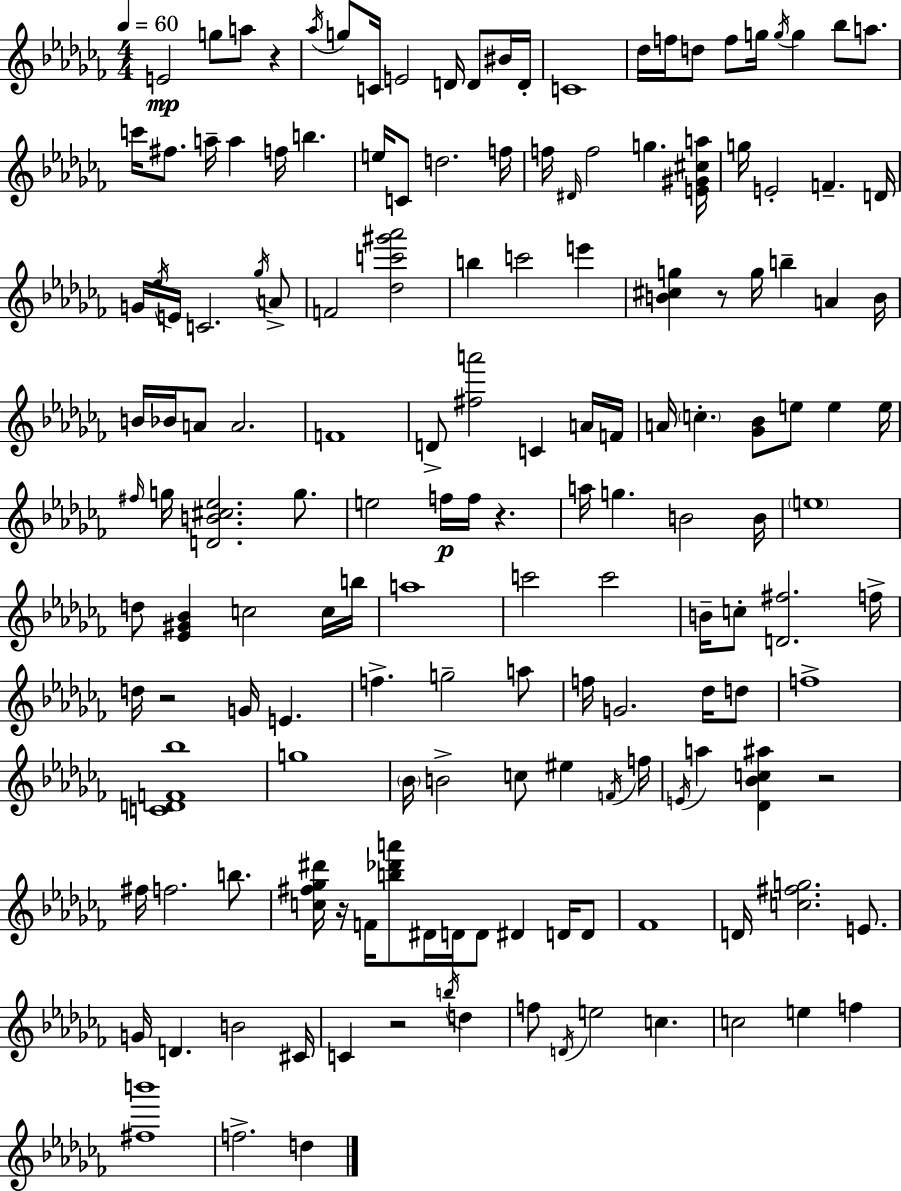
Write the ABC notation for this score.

X:1
T:
M:4/4
L:1/8
Q:1/4=60
K:Abm
!mp!=E4 =g =a z2 | {/a/2} =g =C/2 =E4 =D/2 =D ^B/2 .=D/2 | =C8 | d/2 =f/2 =d =f =g/2 {/=g/2} =g2 b =a3/2 |
=c'/2 ^f3/2 !tenuto!=a/2 =a2 =f/2 =b3 | =e/2 =C =d6 =f/2 | =f/2 {^D/2} =f4 =g3 [=E^G^c=a]/2 | =g/2 .=E4 !tenuto!=F3 =D/2 |
=G/2 {/e/2} =E/2 =C6 {/_g/2} !accent!=A | =F4 [d=c'^g'a']4 | =b2 =c'4 =e'2 | [=B^c=g]2 z =g/2 !tenuto!=b2 =A2 =B/2 |
=B/2 _B/2 =A =A6 | =F8 | !accent!=D [^f=a']4 =C2 =A/2 =F/2 | =A/2 .=c3 [GB] =e =e2 =e/2 |
{^f/2} =g/2 [=D=B^ce]6 =g3/2 | =e4 !p!=f/2 =f/2 z3 | =a/2 =g3 =B4 =B/2 | =e8 |
=d [E^GB]2 =c4 =c/2 =b/2 | =a8 | =c'4 =c'4 | !tenuto!=B/2 .=c [=D^f]6 !accent!=f/2 |
=d/2 z4 =G/2 =E3 | !accent!=f3 !tenuto!=g4 =a | =f/2 =G6 d/2 =d | !accent!=f8 |
[=C=D=Fb]8 | =g8 | B/2 !accent!=B4 =c ^e2 {/=F/2} =f/2 | {/=E/2} =a2 [DB=c^a]2 z4 |
^f/2 =f6 =b3/2 | [=c^fg^d']/2 z/2 =F/2 [=b_d'=a'] ^D/2 =D/2 =D ^D2 =D/2 =D | F8 | =D/2 [=c^f=g]6 =E3/2 |
=G/2 =D3 =B4 ^C/2 | =C2 z4 {/=b/2} =d2 | =f {/=D/2} =e4 =c3 | =c4 =e2 =f2 |
[^f=b']8 | !accent!=f6 =d2 |]